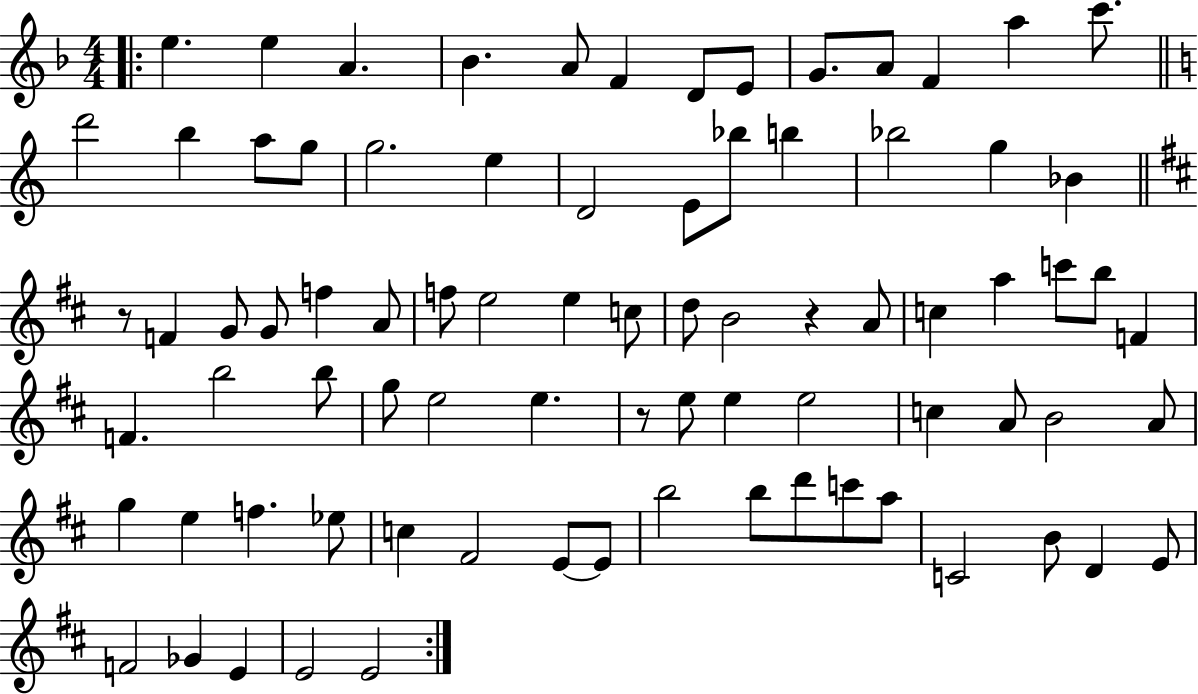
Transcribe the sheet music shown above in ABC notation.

X:1
T:
M:4/4
L:1/8
K:F
|: e3 e2 A3 | B3 A F2 D E | G3/2 A F2 a2 c'3/2 ||
K:Am
d'4 b2 a g | g6 e2 | D4 E _b =b2 | _b4 g2 _B2 ||
K:D
z =F2 G G =f2 A | =f e4 e2 =c | d B4 z2 A | =c2 a2 =c' b =F2 |
=F3 b4 b | g e4 e3 | z e e2 e4 | =c2 A B4 A |
g2 e2 =f3 _e | =c2 F4 E- E | b4 b d' =c' a | =C4 B D2 E |
=F4 _G2 E2 | E4 E4 :|